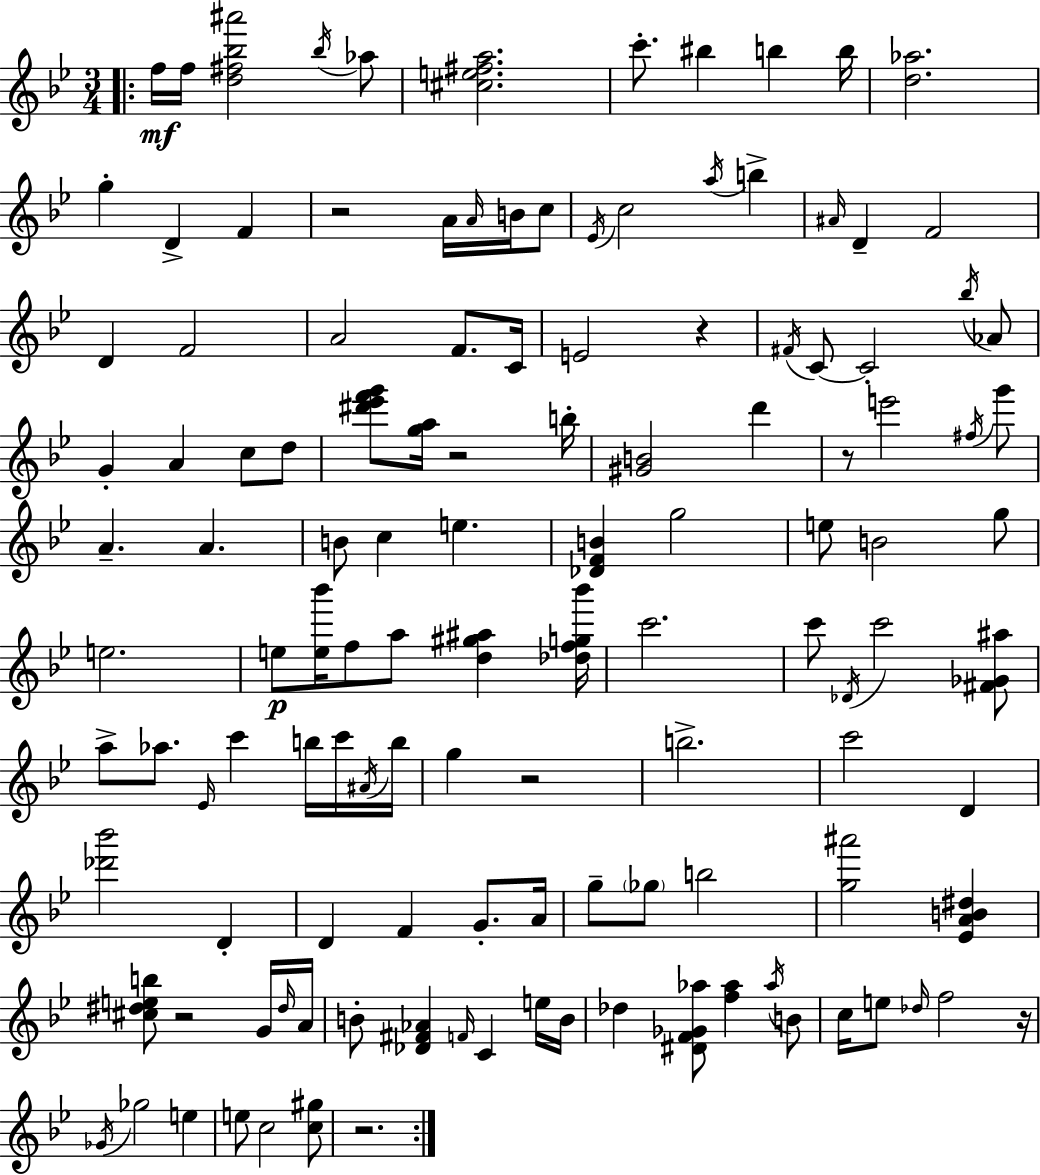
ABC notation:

X:1
T:
M:3/4
L:1/8
K:Gm
|: !mf!f/2 f/2 [d^fb^a']4 {/b/2} _a | [^c=e^fa]6 | .c'3/2 ^b2 =b2 =b/2 | [d_a]6 |
.g2 !accent!D2 F2 | z4 A/2 {A/2} =B/2 c | {/E/2} c4 {/a/2} !accent!=b2 | {^A/2} !tenuto!D2 F4 |
D2 F4 | A4 F3/2 C/2 | =E4 z2 | {/^F/2} C- .C4 {/b/2} _A |
.G2 A2 c d | [^d'e'f'g'] [ga]/2 z4 .=b/2 | [^G=B]4 d'2 | z =e'4 {/^f/2} g' |
!tenuto!A3 A3 | =B c2 =e3 | [_DF=B]2 g4 | =e =B4 g |
=e6 | !p!=e [=eb']/2 f a [d^g^a]2 [_df=gb']/2 | c'6 | c' {/_D/2} c'4 [^F_G^a] |
!accent!a _a3/2 {E/2} c'2 =b/2 c'/2 {/^A/2} =b/2 | g2 z4 | !accent!=b6 | c'4 D2 |
[_d'b']4 .=D2 | D2 F2 .G3/2 A/2 | !tenuto!g _g =b4 | [g^a']4 [E=A=B^d]2 |
[^c^d=e=b] z4 G/2 {^d/2} A/2 | .=B [_D^F_A]2 {=F/2} C2 =e/2 =B/2 | _d2 [^DF_G_a] [f_a]2 {/_a/2} =B | c/2 =e {_d/2} f4 z/2 |
{/_G/2} _g4 =e2 | =e c4 [c^g] | z6 :|